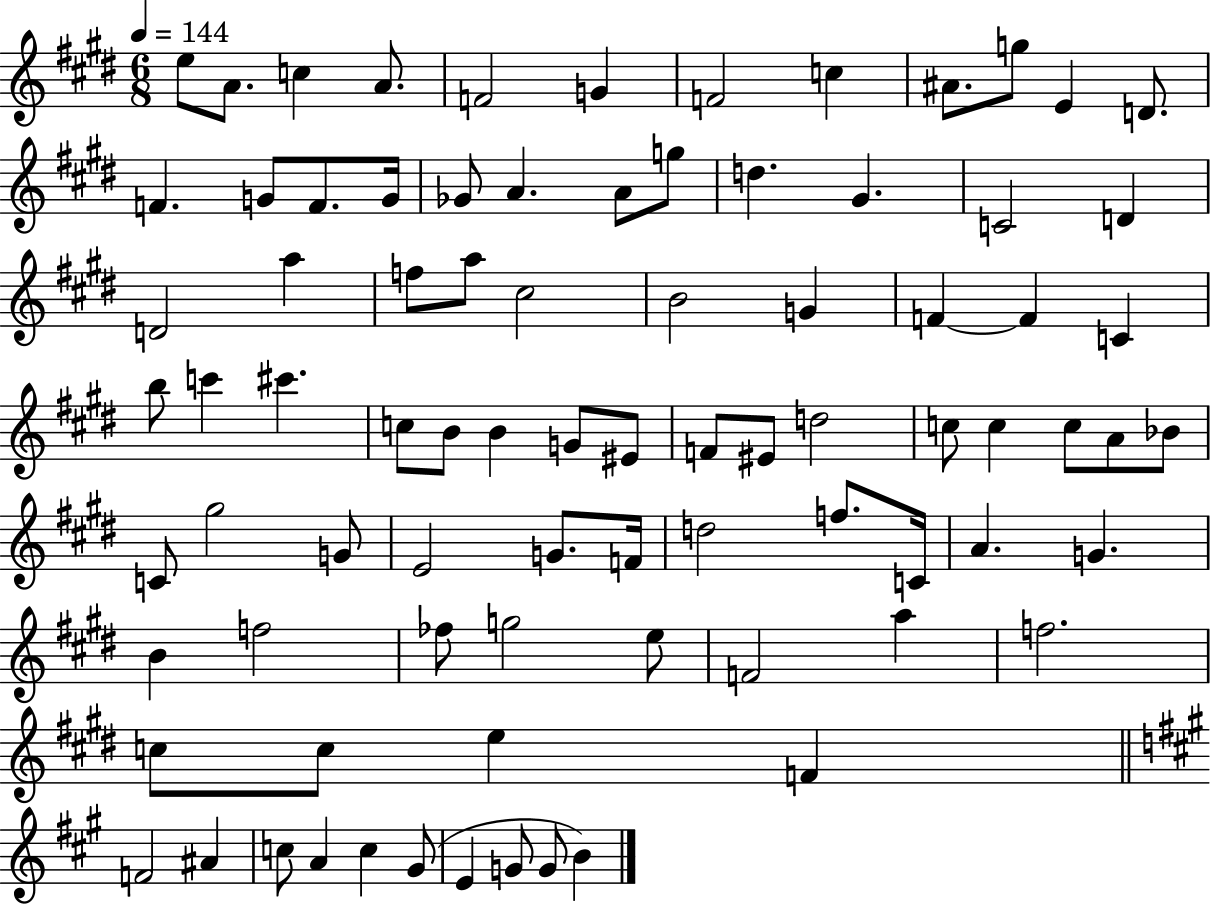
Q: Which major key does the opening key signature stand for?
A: E major